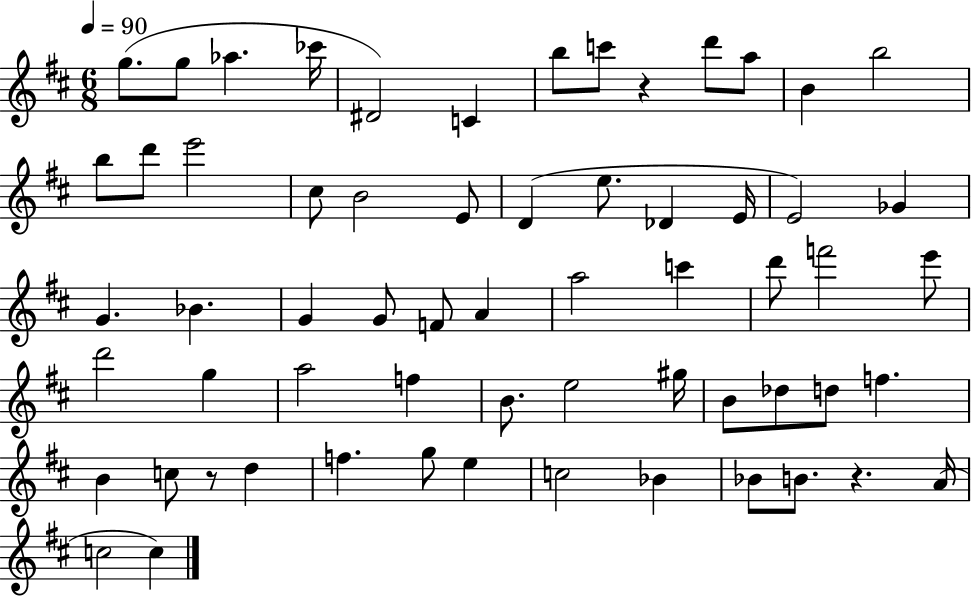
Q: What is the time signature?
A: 6/8